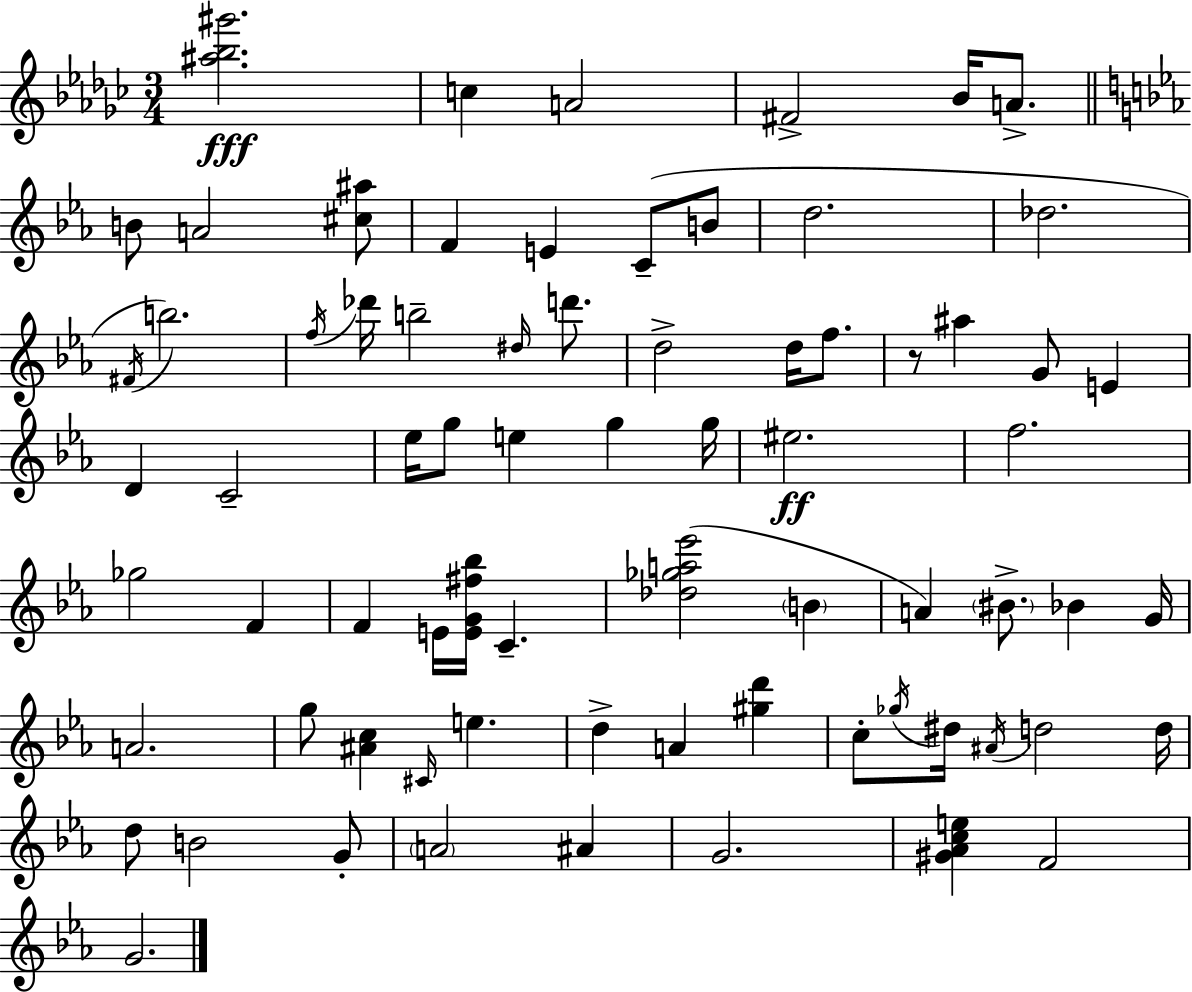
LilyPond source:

{
  \clef treble
  \numericTimeSignature
  \time 3/4
  \key ees \minor
  <ais'' bes'' gis'''>2.\fff | c''4 a'2 | fis'2-> bes'16 a'8.-> | \bar "||" \break \key ees \major b'8 a'2 <cis'' ais''>8 | f'4 e'4 c'8--( b'8 | d''2. | des''2. | \break \acciaccatura { fis'16 }) b''2. | \acciaccatura { f''16 } des'''16 b''2-- \grace { dis''16 } d'''8. | d''2-> d''16 f''8. | r8 ais''4 g'8 e'4 | \break d'4 c'2-- | ees''16 g''8 e''4 g''4 g''16 | eis''2.\ff | f''2. | \break ges''2 f'4 | f'4 e'16 <e' g' fis'' bes''>16 c'4.-- | <des'' ges'' a'' ees'''>2( \parenthesize b'4 | a'4) \parenthesize bis'8.-> bes'4 g'16 | \break a'2. | g''8 <ais' c''>4 \grace { cis'16 } e''4. | d''4-> a'4 <gis'' d'''>4 | c''8-. \acciaccatura { ges''16 } dis''16 \acciaccatura { ais'16 } d''2 d''16 | \break d''8 b'2 g'8-. | \parenthesize a'2 ais'4 | g'2. | <gis' aes' c'' e''>4 f'2 | \break g'2. | \bar "|."
}